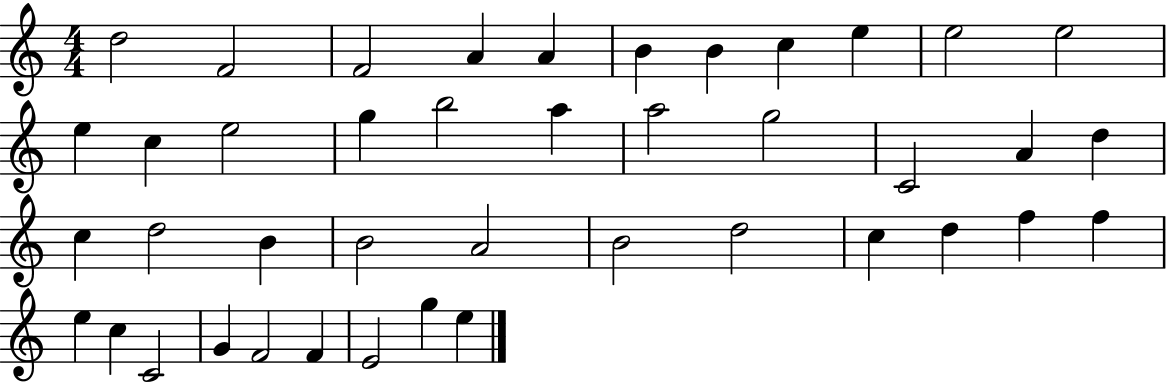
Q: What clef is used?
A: treble